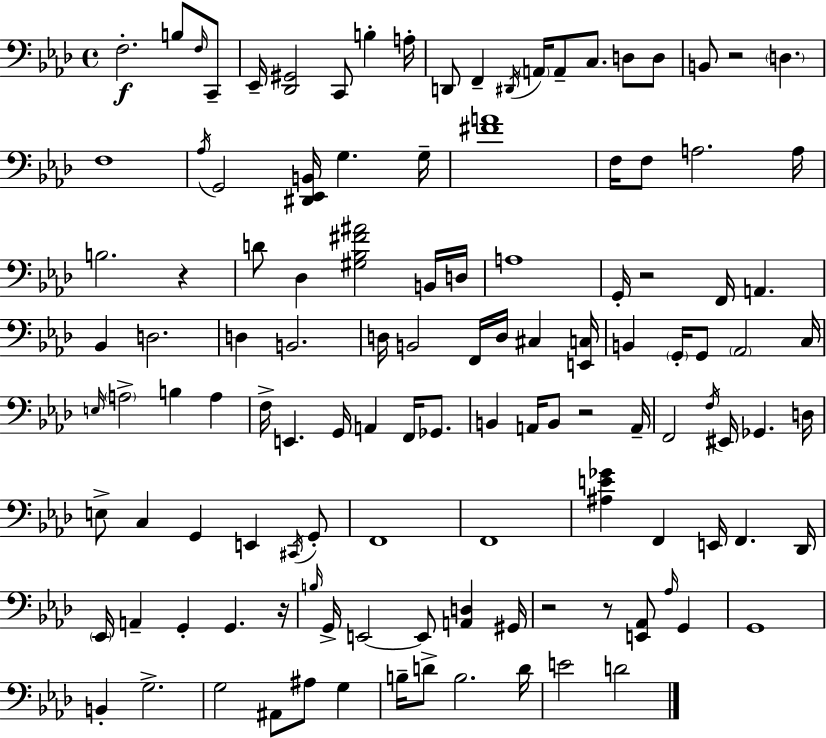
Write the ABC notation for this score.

X:1
T:
M:C
L:1/8
K:Fm clef=bass
!f!.F,6 =B, {F,/2} !tenuto!C,, | !tenuto!E,,/2 [D,,^G,,]4 C,, .=B,2 .=A,/2 | =D,, !tenuto!F,,2 {/^D,,/2} =A,,/2 !tenuto!=A,, C,3/2 =D, =D, | =B,, z4 =D,3 |
F,8 | {/A,/2} G,,4 [^D,,E,,=B,,]/2 G,3 !tenuto!G,/2 | [^F=A]8 | F,/2 F, =A,6 =A,/2 |
=B,6 z2 | =D _D,2 [^G,B,^F^A]4 =B,,/2 =D,/2 | =A,8 | .G,,/2 z4 F,,/2 =A,,3 |
B,,2 =D,6 | =D,2 =B,,6 | =D,/2 =B,,4 F,,/2 =D,/2 ^C,2 [=E,,=C,]/2 | =B,,2 .G,,/2 G,, A,,4 C,/2 |
{=E,/2} !accent!=A,4 =B,2 =A,2 | !accent!F,/2 =E,,3 G,,/2 =A,,2 F,,/2 _G,,3/2 | =B,,2 =A,,/2 =B,, z4 !tenuto!=A,,/2 | F,,4 {/F,/2} ^E,,/2 _G,,3 =D,/2 |
!accent!=E, C,2 G,,2 =E,,2 {/^C,,/2} .G,, | F,,8 | F,,8 | [^A,=E_G]2 F,,2 =E,,/2 F,,3 D,,/2 |
E,,/2 !tenuto!=A,,2 .G,,2 G,,3 z/2 | {=B,/2} !accent!G,,/2 =E,,4- =E,, [=A,,=D,]2 ^G,,/2 | z4 z [=E,,A,,] {A,/2} G,,2 | G,,8 |
.=B,,2 !accent!G,6 | G,4 ^A,, ^A, G,2 | !tenuto!=B,/2 !accent!=D =B,6 =D/2 | =E4 =D4 |]